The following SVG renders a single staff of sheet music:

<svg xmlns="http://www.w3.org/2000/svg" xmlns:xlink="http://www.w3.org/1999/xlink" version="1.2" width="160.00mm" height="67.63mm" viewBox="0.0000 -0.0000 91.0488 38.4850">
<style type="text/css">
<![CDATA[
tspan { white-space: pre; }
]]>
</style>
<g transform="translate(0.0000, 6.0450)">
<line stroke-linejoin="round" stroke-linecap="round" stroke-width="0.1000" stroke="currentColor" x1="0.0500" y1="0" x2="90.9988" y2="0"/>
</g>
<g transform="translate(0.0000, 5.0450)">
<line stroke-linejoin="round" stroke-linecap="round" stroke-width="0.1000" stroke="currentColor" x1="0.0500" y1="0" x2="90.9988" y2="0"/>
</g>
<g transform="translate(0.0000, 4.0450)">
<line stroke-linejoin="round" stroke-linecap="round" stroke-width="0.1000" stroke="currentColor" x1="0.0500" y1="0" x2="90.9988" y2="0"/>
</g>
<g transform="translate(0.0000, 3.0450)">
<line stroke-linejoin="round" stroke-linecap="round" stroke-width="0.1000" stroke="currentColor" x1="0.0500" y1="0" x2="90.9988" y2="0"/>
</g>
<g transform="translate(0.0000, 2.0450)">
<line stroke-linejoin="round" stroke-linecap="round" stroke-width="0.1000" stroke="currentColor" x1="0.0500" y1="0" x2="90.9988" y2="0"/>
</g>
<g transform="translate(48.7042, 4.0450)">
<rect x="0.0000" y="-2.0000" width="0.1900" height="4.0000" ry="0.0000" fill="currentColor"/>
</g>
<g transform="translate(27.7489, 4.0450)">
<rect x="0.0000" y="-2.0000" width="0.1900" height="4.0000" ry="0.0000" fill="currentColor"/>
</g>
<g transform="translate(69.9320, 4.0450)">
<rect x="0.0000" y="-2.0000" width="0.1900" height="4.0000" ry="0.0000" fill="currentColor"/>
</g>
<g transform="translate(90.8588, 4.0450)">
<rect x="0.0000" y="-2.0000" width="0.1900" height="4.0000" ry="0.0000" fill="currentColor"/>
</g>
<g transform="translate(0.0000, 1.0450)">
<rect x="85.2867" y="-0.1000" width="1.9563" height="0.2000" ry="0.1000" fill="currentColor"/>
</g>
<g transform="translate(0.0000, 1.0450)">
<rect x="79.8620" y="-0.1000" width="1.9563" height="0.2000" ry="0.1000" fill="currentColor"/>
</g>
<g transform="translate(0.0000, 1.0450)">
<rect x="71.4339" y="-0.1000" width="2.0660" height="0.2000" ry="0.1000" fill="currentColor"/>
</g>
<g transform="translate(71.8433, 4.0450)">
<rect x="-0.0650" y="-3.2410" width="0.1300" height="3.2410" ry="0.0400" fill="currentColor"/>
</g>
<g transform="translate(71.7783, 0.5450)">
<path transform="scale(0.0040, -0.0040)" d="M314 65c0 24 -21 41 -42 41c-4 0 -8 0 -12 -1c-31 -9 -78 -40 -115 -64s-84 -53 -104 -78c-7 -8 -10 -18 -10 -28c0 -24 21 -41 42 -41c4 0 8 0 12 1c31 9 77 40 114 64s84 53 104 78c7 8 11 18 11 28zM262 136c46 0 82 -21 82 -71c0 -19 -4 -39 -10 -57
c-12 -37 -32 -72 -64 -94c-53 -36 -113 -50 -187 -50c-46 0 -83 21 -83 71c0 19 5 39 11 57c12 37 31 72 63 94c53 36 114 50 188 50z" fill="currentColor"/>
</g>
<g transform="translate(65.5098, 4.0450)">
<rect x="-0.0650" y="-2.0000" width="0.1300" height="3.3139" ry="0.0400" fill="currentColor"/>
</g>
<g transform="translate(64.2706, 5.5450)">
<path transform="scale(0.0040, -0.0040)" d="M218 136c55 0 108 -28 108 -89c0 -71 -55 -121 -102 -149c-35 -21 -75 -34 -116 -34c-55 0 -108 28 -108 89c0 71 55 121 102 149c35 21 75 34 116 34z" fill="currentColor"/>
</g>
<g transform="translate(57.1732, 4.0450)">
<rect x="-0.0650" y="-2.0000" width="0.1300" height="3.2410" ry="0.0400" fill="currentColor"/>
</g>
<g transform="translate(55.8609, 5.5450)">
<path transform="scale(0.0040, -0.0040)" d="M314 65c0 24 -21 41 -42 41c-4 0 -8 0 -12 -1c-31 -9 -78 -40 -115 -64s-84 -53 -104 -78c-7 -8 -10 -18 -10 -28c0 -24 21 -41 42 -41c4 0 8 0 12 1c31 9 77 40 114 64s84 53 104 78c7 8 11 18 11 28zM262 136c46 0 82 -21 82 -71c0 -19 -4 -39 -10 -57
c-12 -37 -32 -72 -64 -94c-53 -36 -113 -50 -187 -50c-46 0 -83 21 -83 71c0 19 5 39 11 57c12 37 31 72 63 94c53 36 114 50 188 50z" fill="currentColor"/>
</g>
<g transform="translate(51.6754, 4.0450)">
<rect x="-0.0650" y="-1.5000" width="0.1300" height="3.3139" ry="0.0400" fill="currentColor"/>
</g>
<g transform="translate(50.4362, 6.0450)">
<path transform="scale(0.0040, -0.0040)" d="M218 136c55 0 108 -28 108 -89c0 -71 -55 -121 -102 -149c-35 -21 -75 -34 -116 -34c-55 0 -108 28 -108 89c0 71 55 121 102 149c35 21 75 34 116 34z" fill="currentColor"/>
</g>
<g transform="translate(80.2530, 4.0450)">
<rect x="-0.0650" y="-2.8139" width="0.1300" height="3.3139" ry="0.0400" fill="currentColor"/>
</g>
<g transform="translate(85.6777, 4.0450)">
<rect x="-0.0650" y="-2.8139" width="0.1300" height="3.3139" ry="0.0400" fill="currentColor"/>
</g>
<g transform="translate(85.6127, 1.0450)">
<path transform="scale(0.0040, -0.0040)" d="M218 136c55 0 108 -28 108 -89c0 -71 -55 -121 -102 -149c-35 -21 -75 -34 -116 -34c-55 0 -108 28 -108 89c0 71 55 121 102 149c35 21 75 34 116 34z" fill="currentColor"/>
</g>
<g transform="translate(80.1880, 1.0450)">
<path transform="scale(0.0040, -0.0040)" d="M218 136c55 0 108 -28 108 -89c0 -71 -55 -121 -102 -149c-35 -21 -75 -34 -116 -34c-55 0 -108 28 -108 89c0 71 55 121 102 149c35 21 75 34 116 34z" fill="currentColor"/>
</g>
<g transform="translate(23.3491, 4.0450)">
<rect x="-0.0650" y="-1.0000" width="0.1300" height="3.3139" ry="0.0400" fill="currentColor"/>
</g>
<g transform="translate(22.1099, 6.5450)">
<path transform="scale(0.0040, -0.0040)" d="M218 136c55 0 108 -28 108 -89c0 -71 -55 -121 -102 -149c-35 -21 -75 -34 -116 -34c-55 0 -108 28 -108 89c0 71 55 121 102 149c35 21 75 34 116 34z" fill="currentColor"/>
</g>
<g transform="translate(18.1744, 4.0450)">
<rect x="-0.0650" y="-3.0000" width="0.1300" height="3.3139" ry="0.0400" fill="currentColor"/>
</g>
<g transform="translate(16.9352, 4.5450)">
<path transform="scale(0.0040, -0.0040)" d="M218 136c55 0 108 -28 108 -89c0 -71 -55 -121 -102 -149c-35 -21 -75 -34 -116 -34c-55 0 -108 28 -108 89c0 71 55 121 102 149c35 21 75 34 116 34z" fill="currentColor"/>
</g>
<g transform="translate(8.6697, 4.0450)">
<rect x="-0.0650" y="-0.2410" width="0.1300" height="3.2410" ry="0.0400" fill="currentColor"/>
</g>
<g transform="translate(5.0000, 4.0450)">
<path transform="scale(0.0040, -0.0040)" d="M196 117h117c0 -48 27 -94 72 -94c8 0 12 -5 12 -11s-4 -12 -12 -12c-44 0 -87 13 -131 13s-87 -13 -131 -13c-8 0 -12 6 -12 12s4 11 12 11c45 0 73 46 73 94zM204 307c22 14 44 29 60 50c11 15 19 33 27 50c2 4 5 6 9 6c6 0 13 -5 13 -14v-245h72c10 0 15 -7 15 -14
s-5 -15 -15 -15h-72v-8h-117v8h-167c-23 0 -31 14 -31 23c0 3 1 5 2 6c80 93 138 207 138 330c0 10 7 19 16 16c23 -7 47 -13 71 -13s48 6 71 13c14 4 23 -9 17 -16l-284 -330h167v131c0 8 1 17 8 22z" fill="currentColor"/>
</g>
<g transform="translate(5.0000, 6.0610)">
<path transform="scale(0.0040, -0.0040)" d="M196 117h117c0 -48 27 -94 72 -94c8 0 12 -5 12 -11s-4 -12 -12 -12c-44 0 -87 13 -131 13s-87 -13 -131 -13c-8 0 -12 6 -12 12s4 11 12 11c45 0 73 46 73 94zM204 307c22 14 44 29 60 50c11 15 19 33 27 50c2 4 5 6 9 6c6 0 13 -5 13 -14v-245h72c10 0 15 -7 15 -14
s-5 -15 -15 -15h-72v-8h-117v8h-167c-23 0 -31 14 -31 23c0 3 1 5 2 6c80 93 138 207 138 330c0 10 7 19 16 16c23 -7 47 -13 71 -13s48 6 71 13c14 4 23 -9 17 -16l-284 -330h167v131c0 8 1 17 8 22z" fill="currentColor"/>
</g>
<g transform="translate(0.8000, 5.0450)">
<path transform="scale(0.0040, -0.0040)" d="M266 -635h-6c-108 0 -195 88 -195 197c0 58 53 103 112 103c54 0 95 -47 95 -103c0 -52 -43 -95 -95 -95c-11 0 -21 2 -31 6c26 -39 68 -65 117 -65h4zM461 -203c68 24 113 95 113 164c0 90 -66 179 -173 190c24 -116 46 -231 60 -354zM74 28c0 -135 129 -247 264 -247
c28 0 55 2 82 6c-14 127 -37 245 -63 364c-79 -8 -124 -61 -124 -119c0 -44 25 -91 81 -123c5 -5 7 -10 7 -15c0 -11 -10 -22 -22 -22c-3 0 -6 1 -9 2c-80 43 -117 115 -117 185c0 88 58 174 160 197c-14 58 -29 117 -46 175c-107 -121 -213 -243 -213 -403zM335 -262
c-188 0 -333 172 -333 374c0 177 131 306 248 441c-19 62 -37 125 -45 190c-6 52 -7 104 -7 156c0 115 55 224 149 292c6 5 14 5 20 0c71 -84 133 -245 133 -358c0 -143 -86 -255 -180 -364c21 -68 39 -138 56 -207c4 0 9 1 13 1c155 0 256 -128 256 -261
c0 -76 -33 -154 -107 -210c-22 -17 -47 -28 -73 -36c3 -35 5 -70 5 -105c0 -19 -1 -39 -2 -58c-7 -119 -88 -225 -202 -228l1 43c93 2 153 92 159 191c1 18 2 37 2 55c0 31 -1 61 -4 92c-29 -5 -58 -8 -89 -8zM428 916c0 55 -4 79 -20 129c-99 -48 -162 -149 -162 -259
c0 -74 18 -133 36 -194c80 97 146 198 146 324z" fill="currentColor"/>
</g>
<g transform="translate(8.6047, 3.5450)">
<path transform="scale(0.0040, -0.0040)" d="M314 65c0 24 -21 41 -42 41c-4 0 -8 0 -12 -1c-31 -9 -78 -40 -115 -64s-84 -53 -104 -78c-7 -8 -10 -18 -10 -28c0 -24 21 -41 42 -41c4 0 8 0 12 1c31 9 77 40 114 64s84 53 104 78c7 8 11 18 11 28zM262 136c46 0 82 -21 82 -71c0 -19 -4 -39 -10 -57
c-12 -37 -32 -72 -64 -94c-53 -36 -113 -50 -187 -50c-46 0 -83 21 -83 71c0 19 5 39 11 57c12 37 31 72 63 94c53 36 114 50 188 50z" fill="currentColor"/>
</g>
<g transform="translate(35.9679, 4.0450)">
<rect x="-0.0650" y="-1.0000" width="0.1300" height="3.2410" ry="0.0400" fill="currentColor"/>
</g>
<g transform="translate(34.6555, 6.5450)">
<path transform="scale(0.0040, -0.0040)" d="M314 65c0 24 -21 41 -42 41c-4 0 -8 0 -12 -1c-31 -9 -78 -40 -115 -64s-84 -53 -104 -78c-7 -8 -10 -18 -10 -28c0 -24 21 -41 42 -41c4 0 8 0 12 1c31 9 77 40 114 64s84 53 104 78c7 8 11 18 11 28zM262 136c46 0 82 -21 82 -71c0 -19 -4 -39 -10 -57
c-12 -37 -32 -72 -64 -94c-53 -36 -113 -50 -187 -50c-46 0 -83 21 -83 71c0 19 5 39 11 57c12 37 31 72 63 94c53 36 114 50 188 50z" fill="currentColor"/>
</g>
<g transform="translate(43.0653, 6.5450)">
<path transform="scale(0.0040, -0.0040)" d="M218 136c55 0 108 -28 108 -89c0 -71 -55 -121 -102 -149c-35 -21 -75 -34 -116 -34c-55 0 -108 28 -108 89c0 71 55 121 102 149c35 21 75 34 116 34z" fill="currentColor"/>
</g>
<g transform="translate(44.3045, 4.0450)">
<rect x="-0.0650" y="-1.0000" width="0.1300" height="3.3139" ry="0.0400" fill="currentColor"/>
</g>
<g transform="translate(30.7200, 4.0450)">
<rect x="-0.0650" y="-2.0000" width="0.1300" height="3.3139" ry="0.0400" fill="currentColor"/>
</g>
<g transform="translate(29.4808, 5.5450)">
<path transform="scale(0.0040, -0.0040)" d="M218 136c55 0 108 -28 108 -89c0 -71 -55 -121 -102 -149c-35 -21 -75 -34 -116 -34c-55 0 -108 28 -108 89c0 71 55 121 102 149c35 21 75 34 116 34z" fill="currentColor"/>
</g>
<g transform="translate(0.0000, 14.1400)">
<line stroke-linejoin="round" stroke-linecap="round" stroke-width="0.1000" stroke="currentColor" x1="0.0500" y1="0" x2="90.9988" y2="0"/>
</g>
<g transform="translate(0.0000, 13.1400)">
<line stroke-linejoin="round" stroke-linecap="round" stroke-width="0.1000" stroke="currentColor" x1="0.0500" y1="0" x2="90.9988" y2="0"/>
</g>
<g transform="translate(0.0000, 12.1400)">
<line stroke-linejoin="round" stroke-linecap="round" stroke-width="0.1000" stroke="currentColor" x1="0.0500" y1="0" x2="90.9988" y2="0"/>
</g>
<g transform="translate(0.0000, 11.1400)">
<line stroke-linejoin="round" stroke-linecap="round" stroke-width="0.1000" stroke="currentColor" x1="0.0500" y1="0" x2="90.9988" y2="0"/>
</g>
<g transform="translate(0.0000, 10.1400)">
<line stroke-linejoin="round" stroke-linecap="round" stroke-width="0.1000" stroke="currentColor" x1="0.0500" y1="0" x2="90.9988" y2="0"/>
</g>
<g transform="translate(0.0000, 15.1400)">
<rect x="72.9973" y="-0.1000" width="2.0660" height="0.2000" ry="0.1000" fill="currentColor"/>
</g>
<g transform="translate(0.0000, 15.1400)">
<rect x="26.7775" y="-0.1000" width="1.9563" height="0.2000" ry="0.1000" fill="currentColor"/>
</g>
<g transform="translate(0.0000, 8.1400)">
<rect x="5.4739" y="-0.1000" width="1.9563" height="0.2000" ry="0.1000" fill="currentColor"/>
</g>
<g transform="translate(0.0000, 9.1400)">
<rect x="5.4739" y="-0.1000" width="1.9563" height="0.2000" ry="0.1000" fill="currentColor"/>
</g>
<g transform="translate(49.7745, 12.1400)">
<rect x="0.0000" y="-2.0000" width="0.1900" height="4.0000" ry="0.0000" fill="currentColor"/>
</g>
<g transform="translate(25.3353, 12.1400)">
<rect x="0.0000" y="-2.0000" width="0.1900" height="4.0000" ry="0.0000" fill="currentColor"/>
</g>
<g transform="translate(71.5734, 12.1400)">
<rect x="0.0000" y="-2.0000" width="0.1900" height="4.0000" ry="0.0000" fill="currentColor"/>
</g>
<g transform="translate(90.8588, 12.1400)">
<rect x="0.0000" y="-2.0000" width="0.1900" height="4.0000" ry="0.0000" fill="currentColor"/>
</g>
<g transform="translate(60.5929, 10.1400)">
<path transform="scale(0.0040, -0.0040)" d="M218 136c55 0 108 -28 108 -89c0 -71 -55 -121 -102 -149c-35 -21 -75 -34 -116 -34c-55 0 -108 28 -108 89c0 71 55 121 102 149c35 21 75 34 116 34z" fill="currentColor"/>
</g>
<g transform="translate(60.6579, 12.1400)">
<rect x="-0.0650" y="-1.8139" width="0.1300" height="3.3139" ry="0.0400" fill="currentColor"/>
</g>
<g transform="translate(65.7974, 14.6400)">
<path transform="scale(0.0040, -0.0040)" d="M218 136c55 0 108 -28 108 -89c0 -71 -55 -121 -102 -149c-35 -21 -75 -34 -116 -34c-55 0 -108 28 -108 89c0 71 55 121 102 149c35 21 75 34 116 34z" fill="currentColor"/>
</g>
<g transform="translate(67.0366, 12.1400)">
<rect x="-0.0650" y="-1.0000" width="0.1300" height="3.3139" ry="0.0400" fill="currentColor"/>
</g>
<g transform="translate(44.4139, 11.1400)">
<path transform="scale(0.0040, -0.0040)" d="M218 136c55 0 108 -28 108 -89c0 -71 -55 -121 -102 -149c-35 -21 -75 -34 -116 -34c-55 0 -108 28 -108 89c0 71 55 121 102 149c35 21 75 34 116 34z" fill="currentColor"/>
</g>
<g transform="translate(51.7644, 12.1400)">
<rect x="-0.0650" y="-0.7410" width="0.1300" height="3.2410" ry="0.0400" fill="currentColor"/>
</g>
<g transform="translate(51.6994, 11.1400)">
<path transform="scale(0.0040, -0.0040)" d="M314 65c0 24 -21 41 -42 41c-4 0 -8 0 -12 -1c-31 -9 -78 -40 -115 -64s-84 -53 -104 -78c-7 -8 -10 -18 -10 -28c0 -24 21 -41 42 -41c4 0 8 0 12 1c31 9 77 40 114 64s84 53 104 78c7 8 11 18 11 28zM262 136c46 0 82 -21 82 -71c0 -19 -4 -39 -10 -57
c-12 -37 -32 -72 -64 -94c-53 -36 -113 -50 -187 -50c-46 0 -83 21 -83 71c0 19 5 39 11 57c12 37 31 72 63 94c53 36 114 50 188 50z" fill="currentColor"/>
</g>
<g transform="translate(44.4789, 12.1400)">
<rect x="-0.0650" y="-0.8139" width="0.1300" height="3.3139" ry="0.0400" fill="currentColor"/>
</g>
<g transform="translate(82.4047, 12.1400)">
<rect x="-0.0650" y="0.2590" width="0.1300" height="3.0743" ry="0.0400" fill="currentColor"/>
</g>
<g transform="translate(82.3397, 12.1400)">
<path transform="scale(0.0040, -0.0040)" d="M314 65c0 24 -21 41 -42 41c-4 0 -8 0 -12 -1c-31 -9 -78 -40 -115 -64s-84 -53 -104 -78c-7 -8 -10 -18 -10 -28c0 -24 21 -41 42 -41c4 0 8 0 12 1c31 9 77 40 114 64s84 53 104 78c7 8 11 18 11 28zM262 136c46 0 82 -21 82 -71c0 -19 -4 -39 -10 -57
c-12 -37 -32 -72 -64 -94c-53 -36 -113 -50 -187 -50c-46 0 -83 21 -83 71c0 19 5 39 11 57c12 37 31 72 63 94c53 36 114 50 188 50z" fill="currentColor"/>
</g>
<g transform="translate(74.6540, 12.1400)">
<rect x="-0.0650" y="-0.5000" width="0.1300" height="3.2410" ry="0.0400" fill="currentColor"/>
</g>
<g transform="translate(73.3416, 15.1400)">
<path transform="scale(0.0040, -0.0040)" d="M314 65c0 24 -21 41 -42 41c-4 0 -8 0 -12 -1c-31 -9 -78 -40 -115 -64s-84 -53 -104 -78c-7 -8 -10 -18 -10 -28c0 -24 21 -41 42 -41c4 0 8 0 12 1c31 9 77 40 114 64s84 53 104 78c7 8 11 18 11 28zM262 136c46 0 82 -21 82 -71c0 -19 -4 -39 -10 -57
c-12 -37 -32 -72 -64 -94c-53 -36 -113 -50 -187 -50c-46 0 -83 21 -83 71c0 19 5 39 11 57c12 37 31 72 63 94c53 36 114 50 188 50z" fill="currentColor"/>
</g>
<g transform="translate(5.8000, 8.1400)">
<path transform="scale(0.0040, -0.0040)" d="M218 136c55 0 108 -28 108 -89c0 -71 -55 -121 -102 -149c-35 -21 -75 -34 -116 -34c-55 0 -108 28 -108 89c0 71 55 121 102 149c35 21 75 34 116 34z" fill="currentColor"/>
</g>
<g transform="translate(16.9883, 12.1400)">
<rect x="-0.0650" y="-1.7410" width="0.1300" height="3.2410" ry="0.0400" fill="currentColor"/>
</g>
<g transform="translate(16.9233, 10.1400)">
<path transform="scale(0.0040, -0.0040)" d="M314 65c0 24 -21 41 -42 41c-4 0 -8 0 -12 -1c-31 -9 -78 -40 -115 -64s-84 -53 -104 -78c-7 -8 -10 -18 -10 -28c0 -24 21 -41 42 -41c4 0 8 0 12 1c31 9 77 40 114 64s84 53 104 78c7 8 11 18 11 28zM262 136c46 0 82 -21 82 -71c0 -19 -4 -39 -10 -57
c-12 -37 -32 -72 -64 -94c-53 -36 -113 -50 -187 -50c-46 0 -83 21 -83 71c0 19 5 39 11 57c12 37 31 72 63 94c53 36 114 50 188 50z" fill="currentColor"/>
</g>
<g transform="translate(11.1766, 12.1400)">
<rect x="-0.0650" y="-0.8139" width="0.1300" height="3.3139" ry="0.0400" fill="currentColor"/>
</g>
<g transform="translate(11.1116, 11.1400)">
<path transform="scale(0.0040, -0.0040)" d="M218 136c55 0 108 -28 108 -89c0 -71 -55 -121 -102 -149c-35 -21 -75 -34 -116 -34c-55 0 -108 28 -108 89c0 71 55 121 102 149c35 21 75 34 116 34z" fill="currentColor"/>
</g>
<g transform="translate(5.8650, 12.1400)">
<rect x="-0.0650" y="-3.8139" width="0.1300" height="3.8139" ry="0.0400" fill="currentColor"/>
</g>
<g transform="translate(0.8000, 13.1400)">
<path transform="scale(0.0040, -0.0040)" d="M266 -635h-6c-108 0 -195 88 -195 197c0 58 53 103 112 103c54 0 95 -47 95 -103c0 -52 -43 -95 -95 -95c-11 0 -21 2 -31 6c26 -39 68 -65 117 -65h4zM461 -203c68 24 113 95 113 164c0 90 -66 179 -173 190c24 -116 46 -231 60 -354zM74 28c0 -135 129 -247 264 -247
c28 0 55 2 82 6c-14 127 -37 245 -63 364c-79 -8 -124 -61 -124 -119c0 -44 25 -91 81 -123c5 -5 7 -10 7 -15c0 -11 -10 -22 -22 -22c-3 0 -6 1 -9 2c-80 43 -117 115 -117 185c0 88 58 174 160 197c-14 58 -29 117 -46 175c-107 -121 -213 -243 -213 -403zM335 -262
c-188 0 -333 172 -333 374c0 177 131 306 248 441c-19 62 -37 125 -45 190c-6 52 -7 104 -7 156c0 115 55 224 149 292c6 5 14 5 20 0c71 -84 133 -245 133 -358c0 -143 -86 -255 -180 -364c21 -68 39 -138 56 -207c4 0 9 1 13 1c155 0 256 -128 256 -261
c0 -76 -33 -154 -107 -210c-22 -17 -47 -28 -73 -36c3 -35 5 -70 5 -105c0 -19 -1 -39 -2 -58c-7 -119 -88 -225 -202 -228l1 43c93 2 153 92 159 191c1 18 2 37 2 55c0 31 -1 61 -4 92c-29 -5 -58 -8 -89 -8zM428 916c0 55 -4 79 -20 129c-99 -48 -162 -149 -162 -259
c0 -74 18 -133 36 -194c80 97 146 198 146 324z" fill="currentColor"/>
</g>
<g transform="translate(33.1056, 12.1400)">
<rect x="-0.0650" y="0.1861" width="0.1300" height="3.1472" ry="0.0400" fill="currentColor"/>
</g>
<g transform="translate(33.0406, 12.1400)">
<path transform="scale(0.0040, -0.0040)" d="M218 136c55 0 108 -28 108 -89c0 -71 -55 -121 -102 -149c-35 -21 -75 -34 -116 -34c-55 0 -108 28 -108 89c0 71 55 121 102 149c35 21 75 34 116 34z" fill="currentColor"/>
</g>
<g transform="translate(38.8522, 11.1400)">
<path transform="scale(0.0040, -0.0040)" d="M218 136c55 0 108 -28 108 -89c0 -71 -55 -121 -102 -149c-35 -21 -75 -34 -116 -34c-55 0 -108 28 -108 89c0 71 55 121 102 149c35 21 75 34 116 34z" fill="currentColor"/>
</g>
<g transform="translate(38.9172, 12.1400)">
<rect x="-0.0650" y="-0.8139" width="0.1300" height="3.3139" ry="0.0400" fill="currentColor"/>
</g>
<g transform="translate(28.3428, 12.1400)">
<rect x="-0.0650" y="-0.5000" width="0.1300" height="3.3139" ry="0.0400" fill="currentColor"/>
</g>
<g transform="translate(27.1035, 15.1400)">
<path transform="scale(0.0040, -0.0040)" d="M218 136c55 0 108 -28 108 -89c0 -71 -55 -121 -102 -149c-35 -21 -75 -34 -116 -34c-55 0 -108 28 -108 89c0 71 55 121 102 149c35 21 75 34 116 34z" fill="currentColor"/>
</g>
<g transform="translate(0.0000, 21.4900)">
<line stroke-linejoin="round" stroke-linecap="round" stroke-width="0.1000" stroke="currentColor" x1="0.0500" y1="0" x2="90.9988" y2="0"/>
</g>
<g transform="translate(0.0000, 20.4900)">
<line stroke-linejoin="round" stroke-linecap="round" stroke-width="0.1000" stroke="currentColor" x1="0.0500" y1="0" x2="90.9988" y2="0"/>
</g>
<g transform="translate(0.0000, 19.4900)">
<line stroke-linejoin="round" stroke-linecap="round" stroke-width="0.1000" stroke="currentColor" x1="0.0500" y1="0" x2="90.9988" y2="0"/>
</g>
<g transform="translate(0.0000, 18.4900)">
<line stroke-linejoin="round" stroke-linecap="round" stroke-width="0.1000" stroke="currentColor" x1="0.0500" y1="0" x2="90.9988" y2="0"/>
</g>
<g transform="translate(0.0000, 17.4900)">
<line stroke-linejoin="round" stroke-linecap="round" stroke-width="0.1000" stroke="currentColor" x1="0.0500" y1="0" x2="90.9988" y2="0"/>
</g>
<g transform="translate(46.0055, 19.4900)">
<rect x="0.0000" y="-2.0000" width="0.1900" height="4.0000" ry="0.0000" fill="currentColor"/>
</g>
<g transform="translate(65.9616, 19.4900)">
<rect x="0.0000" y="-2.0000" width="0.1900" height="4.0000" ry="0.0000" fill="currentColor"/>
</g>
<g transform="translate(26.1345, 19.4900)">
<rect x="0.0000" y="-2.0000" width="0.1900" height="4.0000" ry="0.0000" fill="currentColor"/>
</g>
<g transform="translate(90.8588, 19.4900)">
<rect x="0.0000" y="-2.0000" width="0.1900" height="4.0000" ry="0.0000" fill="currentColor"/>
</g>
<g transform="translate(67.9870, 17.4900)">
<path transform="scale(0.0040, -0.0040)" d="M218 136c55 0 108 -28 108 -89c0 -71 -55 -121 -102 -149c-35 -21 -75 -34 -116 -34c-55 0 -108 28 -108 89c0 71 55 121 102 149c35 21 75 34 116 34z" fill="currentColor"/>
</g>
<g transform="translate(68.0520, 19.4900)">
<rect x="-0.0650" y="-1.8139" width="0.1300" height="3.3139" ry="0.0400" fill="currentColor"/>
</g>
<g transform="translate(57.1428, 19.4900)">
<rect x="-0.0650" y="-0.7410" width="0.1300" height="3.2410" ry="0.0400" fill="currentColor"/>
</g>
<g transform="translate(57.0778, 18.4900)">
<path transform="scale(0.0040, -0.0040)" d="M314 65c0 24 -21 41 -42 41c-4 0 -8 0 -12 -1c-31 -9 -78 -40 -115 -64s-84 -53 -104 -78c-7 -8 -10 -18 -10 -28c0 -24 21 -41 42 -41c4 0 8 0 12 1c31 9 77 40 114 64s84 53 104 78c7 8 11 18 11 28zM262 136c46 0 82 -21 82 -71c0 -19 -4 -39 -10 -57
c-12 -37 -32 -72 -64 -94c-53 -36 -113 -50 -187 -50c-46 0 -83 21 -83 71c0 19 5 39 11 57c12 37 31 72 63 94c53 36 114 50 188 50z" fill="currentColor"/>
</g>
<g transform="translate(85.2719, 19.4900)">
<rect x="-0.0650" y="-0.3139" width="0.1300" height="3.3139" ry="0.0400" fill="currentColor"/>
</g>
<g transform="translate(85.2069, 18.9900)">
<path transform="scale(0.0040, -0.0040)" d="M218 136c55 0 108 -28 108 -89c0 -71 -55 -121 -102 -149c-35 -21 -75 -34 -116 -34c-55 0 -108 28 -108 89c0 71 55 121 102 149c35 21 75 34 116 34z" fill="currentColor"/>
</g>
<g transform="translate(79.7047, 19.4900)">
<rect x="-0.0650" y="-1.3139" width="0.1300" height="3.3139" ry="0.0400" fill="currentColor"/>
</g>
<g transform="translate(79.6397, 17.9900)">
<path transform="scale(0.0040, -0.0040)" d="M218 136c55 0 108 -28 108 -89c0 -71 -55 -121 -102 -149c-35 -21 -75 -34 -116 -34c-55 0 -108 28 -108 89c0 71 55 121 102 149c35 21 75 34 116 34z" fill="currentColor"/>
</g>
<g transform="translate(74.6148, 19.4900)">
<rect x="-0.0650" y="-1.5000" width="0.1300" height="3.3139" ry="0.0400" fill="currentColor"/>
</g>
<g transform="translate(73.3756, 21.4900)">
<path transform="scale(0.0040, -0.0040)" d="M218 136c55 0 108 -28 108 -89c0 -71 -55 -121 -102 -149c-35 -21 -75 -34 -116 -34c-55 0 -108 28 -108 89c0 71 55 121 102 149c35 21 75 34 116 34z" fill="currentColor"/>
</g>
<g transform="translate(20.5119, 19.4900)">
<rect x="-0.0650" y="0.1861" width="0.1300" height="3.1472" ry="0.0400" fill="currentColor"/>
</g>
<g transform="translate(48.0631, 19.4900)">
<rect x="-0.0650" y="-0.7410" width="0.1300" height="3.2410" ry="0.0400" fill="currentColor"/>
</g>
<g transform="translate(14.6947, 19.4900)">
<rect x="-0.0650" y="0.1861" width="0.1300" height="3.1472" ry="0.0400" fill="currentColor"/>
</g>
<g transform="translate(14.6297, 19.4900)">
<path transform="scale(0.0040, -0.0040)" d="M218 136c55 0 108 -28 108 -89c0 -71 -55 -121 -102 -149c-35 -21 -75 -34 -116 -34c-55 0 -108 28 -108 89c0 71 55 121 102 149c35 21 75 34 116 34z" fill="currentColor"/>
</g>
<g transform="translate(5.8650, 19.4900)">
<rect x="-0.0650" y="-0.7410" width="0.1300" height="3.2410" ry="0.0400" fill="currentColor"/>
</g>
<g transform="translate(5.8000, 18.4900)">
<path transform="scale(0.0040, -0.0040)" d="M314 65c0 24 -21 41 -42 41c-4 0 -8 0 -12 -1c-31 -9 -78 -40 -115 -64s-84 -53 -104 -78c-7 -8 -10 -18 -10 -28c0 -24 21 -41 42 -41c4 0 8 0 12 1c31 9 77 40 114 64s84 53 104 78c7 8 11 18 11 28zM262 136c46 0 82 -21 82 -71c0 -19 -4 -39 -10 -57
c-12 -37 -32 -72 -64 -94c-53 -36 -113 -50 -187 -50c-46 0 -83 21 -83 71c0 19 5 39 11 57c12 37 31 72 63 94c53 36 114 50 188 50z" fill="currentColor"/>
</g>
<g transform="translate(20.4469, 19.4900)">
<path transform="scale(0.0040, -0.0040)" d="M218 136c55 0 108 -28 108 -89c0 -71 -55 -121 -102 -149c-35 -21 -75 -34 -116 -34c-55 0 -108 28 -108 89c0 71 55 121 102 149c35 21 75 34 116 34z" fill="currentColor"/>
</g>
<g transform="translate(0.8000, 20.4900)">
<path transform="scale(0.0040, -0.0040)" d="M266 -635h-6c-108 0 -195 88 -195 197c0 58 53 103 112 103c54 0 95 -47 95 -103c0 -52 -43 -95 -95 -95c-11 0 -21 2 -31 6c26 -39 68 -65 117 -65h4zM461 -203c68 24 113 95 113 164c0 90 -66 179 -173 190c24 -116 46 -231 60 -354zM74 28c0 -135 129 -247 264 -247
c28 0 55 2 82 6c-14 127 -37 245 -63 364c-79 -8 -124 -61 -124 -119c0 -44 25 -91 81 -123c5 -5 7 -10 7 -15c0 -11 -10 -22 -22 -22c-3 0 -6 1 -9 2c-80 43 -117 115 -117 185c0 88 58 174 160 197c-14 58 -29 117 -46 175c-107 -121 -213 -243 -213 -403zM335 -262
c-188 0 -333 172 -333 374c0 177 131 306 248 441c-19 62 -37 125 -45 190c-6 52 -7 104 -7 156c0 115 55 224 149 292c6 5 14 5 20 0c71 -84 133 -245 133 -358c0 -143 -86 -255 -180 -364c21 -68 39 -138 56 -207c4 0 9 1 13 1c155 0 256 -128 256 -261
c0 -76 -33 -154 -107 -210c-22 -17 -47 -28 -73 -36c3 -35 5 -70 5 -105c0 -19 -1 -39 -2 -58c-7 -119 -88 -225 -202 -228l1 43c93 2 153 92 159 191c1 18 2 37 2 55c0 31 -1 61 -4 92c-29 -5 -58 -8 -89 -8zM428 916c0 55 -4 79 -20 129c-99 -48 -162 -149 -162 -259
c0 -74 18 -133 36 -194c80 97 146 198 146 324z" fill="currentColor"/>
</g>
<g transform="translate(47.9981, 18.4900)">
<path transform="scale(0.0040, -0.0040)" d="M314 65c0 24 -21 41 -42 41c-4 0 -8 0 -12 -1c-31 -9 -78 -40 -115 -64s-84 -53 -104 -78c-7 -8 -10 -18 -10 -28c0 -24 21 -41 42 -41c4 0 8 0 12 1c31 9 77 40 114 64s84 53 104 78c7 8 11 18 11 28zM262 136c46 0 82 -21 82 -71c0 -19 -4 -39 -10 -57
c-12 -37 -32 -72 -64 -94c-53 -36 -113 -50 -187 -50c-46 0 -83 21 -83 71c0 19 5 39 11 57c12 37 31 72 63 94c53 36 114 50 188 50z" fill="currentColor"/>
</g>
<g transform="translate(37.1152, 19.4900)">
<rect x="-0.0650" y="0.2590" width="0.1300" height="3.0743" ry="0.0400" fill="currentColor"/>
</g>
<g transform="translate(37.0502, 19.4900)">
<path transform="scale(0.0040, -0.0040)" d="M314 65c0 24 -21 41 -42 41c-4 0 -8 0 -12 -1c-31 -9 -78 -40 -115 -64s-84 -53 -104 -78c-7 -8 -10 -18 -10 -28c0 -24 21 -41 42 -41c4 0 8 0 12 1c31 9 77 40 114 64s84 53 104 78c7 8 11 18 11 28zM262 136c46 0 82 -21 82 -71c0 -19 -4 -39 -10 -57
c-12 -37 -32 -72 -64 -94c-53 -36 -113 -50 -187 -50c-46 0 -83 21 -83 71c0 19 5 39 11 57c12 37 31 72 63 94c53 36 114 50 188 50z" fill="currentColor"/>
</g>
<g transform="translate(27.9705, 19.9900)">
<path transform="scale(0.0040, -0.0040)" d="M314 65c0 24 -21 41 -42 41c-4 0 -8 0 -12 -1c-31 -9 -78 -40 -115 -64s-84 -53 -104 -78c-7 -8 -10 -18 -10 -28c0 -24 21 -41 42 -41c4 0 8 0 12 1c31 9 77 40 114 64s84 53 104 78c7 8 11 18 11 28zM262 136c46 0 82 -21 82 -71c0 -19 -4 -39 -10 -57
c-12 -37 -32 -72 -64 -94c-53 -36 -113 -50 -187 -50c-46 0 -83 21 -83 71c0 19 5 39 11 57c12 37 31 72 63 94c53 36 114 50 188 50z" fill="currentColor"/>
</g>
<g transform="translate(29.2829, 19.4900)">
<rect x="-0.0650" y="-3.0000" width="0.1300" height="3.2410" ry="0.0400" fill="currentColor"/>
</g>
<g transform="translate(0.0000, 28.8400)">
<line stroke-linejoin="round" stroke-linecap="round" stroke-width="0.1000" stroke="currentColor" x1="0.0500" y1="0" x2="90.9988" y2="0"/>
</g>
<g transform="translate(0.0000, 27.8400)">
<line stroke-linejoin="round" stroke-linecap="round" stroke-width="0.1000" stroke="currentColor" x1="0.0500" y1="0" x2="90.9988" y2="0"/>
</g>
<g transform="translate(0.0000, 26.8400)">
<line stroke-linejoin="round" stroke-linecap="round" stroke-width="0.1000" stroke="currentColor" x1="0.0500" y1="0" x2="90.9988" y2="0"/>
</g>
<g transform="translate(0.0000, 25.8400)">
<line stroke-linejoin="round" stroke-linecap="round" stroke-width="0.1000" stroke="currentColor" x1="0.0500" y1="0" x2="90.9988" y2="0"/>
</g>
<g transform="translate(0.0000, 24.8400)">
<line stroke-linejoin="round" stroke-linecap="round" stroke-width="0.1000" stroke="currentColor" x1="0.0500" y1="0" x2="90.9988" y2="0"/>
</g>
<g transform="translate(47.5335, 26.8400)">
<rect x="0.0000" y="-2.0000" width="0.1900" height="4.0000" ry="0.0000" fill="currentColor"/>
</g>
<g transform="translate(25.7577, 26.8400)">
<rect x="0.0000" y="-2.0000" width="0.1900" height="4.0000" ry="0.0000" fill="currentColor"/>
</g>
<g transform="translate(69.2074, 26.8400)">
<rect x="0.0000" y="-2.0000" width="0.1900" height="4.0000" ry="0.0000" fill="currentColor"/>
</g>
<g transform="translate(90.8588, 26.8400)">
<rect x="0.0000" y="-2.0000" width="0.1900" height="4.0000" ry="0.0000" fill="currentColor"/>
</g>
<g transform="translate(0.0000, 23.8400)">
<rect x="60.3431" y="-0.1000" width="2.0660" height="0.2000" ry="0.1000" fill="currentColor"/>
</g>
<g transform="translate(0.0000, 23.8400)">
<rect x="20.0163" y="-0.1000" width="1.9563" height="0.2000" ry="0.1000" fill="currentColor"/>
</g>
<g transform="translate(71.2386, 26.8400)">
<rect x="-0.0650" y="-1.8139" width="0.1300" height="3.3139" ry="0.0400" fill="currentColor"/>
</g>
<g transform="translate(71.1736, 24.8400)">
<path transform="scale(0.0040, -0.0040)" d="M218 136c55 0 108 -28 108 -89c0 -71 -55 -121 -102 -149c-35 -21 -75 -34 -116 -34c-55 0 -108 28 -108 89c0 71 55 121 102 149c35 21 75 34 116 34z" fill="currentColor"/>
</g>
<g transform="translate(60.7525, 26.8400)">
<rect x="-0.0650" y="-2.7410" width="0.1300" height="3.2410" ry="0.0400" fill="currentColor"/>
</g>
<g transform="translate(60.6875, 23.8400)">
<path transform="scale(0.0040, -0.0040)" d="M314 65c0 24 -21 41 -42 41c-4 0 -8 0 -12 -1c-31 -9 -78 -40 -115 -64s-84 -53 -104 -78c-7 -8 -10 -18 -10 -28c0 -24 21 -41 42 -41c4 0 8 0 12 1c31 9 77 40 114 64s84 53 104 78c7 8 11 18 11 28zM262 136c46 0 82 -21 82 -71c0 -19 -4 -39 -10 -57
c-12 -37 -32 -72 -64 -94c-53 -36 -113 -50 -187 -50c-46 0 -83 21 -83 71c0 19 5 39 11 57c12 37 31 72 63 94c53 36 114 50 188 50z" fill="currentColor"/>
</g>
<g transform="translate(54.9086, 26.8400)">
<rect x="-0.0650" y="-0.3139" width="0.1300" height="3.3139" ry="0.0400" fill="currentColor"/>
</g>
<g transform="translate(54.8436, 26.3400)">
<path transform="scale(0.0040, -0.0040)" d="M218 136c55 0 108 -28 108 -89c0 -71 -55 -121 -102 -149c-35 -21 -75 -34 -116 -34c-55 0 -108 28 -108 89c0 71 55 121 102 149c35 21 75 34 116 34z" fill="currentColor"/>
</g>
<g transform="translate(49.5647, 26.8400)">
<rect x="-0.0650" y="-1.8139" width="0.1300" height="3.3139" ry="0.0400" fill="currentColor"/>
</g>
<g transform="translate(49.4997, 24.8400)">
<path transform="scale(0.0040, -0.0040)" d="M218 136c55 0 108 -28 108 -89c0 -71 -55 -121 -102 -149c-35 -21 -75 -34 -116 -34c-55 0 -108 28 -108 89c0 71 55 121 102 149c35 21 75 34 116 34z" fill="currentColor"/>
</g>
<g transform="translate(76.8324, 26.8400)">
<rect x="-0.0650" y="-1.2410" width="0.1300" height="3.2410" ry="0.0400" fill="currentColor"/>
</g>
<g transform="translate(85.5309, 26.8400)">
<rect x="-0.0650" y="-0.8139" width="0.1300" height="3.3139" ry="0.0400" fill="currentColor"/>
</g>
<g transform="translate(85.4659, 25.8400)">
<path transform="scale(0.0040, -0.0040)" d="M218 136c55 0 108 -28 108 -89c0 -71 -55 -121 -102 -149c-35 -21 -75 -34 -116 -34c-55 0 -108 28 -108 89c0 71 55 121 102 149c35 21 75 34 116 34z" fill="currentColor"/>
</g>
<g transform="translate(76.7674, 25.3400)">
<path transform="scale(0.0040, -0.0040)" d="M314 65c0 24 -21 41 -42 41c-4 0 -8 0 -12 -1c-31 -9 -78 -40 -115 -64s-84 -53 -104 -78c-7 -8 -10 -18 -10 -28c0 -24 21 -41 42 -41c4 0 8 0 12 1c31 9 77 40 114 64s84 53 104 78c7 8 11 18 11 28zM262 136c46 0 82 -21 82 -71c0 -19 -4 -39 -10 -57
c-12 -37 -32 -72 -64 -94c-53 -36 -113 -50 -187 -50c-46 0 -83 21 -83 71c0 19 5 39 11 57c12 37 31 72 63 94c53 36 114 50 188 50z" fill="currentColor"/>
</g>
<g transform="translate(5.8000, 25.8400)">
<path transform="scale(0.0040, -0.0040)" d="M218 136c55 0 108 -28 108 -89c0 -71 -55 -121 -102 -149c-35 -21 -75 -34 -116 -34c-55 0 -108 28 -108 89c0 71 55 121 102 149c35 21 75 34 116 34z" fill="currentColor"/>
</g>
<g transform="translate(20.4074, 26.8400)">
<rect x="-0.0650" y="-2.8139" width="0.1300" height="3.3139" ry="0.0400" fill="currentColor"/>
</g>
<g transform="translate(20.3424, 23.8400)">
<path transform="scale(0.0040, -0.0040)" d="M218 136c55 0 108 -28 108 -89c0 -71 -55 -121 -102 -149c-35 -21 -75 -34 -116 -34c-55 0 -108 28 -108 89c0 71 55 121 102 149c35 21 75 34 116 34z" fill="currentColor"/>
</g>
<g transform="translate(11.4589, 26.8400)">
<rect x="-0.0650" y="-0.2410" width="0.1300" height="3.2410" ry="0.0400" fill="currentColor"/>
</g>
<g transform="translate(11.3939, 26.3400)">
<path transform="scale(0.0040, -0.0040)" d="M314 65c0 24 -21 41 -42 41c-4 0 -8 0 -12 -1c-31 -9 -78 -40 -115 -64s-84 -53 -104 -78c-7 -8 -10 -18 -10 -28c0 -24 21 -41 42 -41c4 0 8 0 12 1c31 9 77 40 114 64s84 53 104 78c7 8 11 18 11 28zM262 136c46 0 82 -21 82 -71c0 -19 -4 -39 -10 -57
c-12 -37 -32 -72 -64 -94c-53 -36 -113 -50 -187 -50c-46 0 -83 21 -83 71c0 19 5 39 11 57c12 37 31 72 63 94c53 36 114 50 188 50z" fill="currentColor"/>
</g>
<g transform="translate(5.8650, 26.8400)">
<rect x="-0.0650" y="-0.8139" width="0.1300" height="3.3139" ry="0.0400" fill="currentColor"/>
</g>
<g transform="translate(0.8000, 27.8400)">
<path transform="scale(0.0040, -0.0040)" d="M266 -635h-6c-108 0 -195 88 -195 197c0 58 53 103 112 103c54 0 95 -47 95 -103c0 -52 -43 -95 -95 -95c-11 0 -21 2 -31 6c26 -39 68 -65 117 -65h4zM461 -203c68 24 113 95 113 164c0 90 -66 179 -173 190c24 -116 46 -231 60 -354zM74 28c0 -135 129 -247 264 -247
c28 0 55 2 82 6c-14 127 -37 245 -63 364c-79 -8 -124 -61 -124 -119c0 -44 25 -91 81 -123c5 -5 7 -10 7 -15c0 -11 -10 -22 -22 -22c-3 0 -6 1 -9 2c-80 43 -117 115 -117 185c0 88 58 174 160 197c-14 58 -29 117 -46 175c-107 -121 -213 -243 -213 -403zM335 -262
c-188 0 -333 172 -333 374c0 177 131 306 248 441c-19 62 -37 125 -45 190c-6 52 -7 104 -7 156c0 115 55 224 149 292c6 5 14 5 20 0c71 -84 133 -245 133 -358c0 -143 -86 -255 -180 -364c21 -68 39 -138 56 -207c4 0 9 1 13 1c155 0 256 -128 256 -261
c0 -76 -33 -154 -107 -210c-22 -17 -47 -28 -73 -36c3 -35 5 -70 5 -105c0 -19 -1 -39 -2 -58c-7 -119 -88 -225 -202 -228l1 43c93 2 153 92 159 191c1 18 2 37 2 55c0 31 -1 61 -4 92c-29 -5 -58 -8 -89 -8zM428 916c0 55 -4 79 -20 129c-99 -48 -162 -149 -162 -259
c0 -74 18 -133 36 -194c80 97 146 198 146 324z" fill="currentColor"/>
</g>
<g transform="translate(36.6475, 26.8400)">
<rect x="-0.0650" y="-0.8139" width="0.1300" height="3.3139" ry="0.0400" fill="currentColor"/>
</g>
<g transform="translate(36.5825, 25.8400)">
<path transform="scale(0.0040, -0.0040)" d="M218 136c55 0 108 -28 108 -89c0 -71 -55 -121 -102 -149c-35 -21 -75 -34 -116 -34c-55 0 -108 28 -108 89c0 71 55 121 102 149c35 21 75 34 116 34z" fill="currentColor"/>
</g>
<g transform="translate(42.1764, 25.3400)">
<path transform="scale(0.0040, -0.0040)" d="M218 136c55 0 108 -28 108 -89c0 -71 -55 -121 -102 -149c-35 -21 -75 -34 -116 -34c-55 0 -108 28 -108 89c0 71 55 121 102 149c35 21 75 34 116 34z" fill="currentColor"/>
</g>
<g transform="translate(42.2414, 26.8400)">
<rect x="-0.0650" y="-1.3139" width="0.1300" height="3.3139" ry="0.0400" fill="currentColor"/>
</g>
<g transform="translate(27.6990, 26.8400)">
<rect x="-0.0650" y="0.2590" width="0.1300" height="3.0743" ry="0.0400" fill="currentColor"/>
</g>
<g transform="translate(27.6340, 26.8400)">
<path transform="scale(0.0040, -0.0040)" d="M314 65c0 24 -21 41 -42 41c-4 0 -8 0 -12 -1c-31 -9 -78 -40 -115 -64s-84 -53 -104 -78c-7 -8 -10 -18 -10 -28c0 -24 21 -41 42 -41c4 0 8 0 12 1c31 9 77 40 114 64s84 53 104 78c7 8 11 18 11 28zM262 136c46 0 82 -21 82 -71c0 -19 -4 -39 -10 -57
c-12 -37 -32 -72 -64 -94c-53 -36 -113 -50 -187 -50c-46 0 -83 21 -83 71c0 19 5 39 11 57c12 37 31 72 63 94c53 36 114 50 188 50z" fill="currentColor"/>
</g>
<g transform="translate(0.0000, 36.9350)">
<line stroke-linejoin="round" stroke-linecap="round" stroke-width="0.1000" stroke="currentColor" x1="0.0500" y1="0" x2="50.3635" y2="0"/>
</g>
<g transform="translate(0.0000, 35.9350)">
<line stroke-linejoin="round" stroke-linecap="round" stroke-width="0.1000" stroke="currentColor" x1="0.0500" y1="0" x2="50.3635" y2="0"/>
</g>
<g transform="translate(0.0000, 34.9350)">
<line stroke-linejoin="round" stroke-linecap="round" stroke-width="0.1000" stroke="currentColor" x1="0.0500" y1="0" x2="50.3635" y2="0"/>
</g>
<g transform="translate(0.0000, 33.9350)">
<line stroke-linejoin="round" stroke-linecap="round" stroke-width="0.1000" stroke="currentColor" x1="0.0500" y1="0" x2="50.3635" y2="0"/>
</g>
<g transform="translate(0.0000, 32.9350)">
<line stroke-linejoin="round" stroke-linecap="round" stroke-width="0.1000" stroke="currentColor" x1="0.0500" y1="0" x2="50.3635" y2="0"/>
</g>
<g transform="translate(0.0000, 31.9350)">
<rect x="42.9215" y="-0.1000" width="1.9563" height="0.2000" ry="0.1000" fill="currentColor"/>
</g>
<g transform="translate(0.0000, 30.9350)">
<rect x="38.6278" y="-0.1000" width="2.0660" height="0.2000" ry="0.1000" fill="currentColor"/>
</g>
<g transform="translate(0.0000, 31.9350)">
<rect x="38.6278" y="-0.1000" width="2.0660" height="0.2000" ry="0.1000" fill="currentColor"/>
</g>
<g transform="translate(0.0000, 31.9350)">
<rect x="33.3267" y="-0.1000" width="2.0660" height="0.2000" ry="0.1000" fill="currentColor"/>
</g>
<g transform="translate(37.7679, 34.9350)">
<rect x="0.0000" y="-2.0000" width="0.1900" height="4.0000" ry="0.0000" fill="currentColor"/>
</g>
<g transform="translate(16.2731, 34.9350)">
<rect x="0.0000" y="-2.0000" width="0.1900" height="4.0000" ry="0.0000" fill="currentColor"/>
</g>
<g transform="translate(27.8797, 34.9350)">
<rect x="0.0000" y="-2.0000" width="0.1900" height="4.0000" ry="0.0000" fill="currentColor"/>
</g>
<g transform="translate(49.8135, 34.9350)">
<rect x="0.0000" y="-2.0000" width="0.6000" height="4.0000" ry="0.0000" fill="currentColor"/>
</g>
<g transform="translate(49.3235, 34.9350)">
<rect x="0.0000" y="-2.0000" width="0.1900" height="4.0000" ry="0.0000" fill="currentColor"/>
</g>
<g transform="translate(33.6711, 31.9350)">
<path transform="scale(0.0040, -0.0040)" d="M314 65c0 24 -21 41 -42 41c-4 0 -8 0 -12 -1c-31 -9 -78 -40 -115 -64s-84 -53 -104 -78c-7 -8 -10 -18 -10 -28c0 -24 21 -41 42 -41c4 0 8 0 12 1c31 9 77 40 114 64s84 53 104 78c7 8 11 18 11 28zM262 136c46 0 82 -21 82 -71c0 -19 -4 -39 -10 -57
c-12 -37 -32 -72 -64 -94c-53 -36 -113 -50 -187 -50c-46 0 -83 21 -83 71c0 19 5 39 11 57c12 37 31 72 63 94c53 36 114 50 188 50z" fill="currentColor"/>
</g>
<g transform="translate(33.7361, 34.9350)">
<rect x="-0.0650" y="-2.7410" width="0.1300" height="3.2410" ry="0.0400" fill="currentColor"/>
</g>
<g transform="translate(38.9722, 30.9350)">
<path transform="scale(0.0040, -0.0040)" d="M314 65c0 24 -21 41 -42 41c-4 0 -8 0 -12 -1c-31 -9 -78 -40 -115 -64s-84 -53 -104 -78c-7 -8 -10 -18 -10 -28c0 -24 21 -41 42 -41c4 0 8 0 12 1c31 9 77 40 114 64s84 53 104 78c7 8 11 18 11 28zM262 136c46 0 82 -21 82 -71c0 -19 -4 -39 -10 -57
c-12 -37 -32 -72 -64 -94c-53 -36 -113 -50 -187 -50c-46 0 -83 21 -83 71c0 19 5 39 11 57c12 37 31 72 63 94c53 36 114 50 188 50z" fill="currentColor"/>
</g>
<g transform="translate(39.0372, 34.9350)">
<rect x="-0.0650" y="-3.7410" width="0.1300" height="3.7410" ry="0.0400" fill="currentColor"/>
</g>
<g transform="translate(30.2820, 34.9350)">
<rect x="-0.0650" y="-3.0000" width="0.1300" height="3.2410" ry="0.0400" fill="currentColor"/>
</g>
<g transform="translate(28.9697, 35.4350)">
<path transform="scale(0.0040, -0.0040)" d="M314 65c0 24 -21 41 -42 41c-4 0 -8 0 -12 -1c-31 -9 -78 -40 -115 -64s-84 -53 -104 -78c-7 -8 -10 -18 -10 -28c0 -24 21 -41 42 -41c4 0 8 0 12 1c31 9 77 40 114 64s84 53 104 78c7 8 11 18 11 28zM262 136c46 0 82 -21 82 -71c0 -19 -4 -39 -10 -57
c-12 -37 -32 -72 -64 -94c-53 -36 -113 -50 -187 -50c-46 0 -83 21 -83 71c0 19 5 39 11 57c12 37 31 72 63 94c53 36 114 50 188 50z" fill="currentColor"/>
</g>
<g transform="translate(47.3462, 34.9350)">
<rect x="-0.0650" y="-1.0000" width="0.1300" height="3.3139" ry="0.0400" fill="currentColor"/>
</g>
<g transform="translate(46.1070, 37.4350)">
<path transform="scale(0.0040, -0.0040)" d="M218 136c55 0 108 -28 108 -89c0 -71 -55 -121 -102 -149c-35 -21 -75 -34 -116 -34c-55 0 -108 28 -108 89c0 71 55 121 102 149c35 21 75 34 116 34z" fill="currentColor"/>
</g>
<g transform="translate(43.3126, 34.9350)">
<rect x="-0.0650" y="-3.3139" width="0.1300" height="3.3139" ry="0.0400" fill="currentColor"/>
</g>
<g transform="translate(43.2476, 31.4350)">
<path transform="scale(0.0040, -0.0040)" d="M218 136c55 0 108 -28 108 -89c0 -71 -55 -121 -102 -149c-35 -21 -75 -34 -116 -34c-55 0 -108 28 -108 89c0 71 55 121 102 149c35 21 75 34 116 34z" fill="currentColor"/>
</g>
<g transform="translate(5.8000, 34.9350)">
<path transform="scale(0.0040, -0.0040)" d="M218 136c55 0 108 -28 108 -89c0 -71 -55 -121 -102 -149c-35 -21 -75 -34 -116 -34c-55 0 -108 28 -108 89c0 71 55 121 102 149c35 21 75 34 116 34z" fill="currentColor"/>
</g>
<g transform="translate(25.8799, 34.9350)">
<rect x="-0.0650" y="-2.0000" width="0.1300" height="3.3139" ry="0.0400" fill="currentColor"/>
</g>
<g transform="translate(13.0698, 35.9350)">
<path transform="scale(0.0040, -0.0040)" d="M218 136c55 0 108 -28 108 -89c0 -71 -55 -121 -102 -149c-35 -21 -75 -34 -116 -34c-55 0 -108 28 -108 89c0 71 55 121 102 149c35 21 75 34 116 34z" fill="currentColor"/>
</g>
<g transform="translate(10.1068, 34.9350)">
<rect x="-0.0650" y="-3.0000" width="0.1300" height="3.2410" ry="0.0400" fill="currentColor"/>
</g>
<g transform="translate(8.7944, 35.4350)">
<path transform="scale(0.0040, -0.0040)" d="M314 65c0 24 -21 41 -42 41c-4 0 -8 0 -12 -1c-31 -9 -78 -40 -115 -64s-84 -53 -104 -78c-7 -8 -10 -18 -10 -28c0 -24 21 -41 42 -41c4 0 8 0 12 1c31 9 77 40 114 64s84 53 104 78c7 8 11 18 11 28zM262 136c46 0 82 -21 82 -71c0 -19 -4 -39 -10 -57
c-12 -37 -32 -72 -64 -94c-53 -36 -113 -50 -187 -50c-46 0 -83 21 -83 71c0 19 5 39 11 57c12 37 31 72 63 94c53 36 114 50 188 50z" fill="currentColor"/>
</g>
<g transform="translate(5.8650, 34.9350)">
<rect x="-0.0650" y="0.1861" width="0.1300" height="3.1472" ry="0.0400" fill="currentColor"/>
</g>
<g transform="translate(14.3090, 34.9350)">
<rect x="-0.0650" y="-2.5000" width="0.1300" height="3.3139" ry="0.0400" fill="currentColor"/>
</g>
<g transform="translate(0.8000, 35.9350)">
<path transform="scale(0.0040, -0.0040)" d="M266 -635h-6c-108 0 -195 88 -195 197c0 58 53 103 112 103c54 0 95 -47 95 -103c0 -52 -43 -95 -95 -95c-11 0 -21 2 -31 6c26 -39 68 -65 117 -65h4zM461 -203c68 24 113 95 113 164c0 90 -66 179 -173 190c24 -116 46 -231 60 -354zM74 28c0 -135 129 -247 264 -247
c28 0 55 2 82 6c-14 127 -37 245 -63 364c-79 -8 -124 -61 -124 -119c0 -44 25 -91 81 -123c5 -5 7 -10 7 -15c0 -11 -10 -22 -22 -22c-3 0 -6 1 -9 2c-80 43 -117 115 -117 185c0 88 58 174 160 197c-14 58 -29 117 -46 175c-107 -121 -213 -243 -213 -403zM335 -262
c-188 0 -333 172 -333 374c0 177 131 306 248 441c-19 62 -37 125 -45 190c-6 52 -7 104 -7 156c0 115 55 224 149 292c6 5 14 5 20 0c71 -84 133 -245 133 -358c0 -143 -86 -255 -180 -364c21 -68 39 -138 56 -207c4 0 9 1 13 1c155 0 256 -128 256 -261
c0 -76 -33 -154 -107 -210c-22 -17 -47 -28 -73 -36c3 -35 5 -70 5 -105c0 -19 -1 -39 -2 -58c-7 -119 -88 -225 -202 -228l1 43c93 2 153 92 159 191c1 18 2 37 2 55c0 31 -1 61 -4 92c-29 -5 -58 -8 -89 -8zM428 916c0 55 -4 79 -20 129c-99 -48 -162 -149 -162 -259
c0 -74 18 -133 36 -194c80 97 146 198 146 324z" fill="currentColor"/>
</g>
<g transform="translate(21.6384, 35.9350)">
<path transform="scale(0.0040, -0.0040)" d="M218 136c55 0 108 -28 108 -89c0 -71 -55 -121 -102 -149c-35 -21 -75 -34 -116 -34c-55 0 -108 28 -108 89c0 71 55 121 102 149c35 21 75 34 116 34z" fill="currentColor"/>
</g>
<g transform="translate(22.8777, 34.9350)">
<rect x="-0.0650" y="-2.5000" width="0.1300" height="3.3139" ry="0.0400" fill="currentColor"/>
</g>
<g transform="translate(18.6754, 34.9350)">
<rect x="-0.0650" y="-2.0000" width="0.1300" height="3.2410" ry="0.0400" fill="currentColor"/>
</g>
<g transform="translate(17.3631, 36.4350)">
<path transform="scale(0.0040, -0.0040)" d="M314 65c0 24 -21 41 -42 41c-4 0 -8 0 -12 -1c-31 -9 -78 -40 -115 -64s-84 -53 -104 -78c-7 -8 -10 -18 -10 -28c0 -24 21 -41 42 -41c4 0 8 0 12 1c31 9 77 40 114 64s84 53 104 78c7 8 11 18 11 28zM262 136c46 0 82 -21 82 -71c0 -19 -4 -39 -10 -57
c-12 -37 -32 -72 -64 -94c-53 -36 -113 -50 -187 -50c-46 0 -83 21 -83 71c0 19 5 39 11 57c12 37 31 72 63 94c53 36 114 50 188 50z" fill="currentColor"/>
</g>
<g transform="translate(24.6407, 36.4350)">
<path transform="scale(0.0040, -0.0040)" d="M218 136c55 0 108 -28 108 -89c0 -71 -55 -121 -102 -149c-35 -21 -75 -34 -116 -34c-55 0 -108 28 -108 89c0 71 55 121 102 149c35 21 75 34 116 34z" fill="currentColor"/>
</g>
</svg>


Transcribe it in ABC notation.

X:1
T:
M:4/4
L:1/8
K:C
c4 A2 D2 | F2 D4 D2 | E2 F4 F2 | b4 a2 a2 |
c'2 d2 f4 | C2 B2 d2 d2 | d4 f2 D2 | C4 B4 |
d4 B2 B2 | A4 B4 | d4 d4 | f2 E2 e2 c2 |
d2 c4 a2 | B4 d2 e2 | f2 c2 a4 | f2 e4 d2 |
B2 A4 G2 | F4 G2 F2 | A4 a4 | c'4 b2 D2 |]